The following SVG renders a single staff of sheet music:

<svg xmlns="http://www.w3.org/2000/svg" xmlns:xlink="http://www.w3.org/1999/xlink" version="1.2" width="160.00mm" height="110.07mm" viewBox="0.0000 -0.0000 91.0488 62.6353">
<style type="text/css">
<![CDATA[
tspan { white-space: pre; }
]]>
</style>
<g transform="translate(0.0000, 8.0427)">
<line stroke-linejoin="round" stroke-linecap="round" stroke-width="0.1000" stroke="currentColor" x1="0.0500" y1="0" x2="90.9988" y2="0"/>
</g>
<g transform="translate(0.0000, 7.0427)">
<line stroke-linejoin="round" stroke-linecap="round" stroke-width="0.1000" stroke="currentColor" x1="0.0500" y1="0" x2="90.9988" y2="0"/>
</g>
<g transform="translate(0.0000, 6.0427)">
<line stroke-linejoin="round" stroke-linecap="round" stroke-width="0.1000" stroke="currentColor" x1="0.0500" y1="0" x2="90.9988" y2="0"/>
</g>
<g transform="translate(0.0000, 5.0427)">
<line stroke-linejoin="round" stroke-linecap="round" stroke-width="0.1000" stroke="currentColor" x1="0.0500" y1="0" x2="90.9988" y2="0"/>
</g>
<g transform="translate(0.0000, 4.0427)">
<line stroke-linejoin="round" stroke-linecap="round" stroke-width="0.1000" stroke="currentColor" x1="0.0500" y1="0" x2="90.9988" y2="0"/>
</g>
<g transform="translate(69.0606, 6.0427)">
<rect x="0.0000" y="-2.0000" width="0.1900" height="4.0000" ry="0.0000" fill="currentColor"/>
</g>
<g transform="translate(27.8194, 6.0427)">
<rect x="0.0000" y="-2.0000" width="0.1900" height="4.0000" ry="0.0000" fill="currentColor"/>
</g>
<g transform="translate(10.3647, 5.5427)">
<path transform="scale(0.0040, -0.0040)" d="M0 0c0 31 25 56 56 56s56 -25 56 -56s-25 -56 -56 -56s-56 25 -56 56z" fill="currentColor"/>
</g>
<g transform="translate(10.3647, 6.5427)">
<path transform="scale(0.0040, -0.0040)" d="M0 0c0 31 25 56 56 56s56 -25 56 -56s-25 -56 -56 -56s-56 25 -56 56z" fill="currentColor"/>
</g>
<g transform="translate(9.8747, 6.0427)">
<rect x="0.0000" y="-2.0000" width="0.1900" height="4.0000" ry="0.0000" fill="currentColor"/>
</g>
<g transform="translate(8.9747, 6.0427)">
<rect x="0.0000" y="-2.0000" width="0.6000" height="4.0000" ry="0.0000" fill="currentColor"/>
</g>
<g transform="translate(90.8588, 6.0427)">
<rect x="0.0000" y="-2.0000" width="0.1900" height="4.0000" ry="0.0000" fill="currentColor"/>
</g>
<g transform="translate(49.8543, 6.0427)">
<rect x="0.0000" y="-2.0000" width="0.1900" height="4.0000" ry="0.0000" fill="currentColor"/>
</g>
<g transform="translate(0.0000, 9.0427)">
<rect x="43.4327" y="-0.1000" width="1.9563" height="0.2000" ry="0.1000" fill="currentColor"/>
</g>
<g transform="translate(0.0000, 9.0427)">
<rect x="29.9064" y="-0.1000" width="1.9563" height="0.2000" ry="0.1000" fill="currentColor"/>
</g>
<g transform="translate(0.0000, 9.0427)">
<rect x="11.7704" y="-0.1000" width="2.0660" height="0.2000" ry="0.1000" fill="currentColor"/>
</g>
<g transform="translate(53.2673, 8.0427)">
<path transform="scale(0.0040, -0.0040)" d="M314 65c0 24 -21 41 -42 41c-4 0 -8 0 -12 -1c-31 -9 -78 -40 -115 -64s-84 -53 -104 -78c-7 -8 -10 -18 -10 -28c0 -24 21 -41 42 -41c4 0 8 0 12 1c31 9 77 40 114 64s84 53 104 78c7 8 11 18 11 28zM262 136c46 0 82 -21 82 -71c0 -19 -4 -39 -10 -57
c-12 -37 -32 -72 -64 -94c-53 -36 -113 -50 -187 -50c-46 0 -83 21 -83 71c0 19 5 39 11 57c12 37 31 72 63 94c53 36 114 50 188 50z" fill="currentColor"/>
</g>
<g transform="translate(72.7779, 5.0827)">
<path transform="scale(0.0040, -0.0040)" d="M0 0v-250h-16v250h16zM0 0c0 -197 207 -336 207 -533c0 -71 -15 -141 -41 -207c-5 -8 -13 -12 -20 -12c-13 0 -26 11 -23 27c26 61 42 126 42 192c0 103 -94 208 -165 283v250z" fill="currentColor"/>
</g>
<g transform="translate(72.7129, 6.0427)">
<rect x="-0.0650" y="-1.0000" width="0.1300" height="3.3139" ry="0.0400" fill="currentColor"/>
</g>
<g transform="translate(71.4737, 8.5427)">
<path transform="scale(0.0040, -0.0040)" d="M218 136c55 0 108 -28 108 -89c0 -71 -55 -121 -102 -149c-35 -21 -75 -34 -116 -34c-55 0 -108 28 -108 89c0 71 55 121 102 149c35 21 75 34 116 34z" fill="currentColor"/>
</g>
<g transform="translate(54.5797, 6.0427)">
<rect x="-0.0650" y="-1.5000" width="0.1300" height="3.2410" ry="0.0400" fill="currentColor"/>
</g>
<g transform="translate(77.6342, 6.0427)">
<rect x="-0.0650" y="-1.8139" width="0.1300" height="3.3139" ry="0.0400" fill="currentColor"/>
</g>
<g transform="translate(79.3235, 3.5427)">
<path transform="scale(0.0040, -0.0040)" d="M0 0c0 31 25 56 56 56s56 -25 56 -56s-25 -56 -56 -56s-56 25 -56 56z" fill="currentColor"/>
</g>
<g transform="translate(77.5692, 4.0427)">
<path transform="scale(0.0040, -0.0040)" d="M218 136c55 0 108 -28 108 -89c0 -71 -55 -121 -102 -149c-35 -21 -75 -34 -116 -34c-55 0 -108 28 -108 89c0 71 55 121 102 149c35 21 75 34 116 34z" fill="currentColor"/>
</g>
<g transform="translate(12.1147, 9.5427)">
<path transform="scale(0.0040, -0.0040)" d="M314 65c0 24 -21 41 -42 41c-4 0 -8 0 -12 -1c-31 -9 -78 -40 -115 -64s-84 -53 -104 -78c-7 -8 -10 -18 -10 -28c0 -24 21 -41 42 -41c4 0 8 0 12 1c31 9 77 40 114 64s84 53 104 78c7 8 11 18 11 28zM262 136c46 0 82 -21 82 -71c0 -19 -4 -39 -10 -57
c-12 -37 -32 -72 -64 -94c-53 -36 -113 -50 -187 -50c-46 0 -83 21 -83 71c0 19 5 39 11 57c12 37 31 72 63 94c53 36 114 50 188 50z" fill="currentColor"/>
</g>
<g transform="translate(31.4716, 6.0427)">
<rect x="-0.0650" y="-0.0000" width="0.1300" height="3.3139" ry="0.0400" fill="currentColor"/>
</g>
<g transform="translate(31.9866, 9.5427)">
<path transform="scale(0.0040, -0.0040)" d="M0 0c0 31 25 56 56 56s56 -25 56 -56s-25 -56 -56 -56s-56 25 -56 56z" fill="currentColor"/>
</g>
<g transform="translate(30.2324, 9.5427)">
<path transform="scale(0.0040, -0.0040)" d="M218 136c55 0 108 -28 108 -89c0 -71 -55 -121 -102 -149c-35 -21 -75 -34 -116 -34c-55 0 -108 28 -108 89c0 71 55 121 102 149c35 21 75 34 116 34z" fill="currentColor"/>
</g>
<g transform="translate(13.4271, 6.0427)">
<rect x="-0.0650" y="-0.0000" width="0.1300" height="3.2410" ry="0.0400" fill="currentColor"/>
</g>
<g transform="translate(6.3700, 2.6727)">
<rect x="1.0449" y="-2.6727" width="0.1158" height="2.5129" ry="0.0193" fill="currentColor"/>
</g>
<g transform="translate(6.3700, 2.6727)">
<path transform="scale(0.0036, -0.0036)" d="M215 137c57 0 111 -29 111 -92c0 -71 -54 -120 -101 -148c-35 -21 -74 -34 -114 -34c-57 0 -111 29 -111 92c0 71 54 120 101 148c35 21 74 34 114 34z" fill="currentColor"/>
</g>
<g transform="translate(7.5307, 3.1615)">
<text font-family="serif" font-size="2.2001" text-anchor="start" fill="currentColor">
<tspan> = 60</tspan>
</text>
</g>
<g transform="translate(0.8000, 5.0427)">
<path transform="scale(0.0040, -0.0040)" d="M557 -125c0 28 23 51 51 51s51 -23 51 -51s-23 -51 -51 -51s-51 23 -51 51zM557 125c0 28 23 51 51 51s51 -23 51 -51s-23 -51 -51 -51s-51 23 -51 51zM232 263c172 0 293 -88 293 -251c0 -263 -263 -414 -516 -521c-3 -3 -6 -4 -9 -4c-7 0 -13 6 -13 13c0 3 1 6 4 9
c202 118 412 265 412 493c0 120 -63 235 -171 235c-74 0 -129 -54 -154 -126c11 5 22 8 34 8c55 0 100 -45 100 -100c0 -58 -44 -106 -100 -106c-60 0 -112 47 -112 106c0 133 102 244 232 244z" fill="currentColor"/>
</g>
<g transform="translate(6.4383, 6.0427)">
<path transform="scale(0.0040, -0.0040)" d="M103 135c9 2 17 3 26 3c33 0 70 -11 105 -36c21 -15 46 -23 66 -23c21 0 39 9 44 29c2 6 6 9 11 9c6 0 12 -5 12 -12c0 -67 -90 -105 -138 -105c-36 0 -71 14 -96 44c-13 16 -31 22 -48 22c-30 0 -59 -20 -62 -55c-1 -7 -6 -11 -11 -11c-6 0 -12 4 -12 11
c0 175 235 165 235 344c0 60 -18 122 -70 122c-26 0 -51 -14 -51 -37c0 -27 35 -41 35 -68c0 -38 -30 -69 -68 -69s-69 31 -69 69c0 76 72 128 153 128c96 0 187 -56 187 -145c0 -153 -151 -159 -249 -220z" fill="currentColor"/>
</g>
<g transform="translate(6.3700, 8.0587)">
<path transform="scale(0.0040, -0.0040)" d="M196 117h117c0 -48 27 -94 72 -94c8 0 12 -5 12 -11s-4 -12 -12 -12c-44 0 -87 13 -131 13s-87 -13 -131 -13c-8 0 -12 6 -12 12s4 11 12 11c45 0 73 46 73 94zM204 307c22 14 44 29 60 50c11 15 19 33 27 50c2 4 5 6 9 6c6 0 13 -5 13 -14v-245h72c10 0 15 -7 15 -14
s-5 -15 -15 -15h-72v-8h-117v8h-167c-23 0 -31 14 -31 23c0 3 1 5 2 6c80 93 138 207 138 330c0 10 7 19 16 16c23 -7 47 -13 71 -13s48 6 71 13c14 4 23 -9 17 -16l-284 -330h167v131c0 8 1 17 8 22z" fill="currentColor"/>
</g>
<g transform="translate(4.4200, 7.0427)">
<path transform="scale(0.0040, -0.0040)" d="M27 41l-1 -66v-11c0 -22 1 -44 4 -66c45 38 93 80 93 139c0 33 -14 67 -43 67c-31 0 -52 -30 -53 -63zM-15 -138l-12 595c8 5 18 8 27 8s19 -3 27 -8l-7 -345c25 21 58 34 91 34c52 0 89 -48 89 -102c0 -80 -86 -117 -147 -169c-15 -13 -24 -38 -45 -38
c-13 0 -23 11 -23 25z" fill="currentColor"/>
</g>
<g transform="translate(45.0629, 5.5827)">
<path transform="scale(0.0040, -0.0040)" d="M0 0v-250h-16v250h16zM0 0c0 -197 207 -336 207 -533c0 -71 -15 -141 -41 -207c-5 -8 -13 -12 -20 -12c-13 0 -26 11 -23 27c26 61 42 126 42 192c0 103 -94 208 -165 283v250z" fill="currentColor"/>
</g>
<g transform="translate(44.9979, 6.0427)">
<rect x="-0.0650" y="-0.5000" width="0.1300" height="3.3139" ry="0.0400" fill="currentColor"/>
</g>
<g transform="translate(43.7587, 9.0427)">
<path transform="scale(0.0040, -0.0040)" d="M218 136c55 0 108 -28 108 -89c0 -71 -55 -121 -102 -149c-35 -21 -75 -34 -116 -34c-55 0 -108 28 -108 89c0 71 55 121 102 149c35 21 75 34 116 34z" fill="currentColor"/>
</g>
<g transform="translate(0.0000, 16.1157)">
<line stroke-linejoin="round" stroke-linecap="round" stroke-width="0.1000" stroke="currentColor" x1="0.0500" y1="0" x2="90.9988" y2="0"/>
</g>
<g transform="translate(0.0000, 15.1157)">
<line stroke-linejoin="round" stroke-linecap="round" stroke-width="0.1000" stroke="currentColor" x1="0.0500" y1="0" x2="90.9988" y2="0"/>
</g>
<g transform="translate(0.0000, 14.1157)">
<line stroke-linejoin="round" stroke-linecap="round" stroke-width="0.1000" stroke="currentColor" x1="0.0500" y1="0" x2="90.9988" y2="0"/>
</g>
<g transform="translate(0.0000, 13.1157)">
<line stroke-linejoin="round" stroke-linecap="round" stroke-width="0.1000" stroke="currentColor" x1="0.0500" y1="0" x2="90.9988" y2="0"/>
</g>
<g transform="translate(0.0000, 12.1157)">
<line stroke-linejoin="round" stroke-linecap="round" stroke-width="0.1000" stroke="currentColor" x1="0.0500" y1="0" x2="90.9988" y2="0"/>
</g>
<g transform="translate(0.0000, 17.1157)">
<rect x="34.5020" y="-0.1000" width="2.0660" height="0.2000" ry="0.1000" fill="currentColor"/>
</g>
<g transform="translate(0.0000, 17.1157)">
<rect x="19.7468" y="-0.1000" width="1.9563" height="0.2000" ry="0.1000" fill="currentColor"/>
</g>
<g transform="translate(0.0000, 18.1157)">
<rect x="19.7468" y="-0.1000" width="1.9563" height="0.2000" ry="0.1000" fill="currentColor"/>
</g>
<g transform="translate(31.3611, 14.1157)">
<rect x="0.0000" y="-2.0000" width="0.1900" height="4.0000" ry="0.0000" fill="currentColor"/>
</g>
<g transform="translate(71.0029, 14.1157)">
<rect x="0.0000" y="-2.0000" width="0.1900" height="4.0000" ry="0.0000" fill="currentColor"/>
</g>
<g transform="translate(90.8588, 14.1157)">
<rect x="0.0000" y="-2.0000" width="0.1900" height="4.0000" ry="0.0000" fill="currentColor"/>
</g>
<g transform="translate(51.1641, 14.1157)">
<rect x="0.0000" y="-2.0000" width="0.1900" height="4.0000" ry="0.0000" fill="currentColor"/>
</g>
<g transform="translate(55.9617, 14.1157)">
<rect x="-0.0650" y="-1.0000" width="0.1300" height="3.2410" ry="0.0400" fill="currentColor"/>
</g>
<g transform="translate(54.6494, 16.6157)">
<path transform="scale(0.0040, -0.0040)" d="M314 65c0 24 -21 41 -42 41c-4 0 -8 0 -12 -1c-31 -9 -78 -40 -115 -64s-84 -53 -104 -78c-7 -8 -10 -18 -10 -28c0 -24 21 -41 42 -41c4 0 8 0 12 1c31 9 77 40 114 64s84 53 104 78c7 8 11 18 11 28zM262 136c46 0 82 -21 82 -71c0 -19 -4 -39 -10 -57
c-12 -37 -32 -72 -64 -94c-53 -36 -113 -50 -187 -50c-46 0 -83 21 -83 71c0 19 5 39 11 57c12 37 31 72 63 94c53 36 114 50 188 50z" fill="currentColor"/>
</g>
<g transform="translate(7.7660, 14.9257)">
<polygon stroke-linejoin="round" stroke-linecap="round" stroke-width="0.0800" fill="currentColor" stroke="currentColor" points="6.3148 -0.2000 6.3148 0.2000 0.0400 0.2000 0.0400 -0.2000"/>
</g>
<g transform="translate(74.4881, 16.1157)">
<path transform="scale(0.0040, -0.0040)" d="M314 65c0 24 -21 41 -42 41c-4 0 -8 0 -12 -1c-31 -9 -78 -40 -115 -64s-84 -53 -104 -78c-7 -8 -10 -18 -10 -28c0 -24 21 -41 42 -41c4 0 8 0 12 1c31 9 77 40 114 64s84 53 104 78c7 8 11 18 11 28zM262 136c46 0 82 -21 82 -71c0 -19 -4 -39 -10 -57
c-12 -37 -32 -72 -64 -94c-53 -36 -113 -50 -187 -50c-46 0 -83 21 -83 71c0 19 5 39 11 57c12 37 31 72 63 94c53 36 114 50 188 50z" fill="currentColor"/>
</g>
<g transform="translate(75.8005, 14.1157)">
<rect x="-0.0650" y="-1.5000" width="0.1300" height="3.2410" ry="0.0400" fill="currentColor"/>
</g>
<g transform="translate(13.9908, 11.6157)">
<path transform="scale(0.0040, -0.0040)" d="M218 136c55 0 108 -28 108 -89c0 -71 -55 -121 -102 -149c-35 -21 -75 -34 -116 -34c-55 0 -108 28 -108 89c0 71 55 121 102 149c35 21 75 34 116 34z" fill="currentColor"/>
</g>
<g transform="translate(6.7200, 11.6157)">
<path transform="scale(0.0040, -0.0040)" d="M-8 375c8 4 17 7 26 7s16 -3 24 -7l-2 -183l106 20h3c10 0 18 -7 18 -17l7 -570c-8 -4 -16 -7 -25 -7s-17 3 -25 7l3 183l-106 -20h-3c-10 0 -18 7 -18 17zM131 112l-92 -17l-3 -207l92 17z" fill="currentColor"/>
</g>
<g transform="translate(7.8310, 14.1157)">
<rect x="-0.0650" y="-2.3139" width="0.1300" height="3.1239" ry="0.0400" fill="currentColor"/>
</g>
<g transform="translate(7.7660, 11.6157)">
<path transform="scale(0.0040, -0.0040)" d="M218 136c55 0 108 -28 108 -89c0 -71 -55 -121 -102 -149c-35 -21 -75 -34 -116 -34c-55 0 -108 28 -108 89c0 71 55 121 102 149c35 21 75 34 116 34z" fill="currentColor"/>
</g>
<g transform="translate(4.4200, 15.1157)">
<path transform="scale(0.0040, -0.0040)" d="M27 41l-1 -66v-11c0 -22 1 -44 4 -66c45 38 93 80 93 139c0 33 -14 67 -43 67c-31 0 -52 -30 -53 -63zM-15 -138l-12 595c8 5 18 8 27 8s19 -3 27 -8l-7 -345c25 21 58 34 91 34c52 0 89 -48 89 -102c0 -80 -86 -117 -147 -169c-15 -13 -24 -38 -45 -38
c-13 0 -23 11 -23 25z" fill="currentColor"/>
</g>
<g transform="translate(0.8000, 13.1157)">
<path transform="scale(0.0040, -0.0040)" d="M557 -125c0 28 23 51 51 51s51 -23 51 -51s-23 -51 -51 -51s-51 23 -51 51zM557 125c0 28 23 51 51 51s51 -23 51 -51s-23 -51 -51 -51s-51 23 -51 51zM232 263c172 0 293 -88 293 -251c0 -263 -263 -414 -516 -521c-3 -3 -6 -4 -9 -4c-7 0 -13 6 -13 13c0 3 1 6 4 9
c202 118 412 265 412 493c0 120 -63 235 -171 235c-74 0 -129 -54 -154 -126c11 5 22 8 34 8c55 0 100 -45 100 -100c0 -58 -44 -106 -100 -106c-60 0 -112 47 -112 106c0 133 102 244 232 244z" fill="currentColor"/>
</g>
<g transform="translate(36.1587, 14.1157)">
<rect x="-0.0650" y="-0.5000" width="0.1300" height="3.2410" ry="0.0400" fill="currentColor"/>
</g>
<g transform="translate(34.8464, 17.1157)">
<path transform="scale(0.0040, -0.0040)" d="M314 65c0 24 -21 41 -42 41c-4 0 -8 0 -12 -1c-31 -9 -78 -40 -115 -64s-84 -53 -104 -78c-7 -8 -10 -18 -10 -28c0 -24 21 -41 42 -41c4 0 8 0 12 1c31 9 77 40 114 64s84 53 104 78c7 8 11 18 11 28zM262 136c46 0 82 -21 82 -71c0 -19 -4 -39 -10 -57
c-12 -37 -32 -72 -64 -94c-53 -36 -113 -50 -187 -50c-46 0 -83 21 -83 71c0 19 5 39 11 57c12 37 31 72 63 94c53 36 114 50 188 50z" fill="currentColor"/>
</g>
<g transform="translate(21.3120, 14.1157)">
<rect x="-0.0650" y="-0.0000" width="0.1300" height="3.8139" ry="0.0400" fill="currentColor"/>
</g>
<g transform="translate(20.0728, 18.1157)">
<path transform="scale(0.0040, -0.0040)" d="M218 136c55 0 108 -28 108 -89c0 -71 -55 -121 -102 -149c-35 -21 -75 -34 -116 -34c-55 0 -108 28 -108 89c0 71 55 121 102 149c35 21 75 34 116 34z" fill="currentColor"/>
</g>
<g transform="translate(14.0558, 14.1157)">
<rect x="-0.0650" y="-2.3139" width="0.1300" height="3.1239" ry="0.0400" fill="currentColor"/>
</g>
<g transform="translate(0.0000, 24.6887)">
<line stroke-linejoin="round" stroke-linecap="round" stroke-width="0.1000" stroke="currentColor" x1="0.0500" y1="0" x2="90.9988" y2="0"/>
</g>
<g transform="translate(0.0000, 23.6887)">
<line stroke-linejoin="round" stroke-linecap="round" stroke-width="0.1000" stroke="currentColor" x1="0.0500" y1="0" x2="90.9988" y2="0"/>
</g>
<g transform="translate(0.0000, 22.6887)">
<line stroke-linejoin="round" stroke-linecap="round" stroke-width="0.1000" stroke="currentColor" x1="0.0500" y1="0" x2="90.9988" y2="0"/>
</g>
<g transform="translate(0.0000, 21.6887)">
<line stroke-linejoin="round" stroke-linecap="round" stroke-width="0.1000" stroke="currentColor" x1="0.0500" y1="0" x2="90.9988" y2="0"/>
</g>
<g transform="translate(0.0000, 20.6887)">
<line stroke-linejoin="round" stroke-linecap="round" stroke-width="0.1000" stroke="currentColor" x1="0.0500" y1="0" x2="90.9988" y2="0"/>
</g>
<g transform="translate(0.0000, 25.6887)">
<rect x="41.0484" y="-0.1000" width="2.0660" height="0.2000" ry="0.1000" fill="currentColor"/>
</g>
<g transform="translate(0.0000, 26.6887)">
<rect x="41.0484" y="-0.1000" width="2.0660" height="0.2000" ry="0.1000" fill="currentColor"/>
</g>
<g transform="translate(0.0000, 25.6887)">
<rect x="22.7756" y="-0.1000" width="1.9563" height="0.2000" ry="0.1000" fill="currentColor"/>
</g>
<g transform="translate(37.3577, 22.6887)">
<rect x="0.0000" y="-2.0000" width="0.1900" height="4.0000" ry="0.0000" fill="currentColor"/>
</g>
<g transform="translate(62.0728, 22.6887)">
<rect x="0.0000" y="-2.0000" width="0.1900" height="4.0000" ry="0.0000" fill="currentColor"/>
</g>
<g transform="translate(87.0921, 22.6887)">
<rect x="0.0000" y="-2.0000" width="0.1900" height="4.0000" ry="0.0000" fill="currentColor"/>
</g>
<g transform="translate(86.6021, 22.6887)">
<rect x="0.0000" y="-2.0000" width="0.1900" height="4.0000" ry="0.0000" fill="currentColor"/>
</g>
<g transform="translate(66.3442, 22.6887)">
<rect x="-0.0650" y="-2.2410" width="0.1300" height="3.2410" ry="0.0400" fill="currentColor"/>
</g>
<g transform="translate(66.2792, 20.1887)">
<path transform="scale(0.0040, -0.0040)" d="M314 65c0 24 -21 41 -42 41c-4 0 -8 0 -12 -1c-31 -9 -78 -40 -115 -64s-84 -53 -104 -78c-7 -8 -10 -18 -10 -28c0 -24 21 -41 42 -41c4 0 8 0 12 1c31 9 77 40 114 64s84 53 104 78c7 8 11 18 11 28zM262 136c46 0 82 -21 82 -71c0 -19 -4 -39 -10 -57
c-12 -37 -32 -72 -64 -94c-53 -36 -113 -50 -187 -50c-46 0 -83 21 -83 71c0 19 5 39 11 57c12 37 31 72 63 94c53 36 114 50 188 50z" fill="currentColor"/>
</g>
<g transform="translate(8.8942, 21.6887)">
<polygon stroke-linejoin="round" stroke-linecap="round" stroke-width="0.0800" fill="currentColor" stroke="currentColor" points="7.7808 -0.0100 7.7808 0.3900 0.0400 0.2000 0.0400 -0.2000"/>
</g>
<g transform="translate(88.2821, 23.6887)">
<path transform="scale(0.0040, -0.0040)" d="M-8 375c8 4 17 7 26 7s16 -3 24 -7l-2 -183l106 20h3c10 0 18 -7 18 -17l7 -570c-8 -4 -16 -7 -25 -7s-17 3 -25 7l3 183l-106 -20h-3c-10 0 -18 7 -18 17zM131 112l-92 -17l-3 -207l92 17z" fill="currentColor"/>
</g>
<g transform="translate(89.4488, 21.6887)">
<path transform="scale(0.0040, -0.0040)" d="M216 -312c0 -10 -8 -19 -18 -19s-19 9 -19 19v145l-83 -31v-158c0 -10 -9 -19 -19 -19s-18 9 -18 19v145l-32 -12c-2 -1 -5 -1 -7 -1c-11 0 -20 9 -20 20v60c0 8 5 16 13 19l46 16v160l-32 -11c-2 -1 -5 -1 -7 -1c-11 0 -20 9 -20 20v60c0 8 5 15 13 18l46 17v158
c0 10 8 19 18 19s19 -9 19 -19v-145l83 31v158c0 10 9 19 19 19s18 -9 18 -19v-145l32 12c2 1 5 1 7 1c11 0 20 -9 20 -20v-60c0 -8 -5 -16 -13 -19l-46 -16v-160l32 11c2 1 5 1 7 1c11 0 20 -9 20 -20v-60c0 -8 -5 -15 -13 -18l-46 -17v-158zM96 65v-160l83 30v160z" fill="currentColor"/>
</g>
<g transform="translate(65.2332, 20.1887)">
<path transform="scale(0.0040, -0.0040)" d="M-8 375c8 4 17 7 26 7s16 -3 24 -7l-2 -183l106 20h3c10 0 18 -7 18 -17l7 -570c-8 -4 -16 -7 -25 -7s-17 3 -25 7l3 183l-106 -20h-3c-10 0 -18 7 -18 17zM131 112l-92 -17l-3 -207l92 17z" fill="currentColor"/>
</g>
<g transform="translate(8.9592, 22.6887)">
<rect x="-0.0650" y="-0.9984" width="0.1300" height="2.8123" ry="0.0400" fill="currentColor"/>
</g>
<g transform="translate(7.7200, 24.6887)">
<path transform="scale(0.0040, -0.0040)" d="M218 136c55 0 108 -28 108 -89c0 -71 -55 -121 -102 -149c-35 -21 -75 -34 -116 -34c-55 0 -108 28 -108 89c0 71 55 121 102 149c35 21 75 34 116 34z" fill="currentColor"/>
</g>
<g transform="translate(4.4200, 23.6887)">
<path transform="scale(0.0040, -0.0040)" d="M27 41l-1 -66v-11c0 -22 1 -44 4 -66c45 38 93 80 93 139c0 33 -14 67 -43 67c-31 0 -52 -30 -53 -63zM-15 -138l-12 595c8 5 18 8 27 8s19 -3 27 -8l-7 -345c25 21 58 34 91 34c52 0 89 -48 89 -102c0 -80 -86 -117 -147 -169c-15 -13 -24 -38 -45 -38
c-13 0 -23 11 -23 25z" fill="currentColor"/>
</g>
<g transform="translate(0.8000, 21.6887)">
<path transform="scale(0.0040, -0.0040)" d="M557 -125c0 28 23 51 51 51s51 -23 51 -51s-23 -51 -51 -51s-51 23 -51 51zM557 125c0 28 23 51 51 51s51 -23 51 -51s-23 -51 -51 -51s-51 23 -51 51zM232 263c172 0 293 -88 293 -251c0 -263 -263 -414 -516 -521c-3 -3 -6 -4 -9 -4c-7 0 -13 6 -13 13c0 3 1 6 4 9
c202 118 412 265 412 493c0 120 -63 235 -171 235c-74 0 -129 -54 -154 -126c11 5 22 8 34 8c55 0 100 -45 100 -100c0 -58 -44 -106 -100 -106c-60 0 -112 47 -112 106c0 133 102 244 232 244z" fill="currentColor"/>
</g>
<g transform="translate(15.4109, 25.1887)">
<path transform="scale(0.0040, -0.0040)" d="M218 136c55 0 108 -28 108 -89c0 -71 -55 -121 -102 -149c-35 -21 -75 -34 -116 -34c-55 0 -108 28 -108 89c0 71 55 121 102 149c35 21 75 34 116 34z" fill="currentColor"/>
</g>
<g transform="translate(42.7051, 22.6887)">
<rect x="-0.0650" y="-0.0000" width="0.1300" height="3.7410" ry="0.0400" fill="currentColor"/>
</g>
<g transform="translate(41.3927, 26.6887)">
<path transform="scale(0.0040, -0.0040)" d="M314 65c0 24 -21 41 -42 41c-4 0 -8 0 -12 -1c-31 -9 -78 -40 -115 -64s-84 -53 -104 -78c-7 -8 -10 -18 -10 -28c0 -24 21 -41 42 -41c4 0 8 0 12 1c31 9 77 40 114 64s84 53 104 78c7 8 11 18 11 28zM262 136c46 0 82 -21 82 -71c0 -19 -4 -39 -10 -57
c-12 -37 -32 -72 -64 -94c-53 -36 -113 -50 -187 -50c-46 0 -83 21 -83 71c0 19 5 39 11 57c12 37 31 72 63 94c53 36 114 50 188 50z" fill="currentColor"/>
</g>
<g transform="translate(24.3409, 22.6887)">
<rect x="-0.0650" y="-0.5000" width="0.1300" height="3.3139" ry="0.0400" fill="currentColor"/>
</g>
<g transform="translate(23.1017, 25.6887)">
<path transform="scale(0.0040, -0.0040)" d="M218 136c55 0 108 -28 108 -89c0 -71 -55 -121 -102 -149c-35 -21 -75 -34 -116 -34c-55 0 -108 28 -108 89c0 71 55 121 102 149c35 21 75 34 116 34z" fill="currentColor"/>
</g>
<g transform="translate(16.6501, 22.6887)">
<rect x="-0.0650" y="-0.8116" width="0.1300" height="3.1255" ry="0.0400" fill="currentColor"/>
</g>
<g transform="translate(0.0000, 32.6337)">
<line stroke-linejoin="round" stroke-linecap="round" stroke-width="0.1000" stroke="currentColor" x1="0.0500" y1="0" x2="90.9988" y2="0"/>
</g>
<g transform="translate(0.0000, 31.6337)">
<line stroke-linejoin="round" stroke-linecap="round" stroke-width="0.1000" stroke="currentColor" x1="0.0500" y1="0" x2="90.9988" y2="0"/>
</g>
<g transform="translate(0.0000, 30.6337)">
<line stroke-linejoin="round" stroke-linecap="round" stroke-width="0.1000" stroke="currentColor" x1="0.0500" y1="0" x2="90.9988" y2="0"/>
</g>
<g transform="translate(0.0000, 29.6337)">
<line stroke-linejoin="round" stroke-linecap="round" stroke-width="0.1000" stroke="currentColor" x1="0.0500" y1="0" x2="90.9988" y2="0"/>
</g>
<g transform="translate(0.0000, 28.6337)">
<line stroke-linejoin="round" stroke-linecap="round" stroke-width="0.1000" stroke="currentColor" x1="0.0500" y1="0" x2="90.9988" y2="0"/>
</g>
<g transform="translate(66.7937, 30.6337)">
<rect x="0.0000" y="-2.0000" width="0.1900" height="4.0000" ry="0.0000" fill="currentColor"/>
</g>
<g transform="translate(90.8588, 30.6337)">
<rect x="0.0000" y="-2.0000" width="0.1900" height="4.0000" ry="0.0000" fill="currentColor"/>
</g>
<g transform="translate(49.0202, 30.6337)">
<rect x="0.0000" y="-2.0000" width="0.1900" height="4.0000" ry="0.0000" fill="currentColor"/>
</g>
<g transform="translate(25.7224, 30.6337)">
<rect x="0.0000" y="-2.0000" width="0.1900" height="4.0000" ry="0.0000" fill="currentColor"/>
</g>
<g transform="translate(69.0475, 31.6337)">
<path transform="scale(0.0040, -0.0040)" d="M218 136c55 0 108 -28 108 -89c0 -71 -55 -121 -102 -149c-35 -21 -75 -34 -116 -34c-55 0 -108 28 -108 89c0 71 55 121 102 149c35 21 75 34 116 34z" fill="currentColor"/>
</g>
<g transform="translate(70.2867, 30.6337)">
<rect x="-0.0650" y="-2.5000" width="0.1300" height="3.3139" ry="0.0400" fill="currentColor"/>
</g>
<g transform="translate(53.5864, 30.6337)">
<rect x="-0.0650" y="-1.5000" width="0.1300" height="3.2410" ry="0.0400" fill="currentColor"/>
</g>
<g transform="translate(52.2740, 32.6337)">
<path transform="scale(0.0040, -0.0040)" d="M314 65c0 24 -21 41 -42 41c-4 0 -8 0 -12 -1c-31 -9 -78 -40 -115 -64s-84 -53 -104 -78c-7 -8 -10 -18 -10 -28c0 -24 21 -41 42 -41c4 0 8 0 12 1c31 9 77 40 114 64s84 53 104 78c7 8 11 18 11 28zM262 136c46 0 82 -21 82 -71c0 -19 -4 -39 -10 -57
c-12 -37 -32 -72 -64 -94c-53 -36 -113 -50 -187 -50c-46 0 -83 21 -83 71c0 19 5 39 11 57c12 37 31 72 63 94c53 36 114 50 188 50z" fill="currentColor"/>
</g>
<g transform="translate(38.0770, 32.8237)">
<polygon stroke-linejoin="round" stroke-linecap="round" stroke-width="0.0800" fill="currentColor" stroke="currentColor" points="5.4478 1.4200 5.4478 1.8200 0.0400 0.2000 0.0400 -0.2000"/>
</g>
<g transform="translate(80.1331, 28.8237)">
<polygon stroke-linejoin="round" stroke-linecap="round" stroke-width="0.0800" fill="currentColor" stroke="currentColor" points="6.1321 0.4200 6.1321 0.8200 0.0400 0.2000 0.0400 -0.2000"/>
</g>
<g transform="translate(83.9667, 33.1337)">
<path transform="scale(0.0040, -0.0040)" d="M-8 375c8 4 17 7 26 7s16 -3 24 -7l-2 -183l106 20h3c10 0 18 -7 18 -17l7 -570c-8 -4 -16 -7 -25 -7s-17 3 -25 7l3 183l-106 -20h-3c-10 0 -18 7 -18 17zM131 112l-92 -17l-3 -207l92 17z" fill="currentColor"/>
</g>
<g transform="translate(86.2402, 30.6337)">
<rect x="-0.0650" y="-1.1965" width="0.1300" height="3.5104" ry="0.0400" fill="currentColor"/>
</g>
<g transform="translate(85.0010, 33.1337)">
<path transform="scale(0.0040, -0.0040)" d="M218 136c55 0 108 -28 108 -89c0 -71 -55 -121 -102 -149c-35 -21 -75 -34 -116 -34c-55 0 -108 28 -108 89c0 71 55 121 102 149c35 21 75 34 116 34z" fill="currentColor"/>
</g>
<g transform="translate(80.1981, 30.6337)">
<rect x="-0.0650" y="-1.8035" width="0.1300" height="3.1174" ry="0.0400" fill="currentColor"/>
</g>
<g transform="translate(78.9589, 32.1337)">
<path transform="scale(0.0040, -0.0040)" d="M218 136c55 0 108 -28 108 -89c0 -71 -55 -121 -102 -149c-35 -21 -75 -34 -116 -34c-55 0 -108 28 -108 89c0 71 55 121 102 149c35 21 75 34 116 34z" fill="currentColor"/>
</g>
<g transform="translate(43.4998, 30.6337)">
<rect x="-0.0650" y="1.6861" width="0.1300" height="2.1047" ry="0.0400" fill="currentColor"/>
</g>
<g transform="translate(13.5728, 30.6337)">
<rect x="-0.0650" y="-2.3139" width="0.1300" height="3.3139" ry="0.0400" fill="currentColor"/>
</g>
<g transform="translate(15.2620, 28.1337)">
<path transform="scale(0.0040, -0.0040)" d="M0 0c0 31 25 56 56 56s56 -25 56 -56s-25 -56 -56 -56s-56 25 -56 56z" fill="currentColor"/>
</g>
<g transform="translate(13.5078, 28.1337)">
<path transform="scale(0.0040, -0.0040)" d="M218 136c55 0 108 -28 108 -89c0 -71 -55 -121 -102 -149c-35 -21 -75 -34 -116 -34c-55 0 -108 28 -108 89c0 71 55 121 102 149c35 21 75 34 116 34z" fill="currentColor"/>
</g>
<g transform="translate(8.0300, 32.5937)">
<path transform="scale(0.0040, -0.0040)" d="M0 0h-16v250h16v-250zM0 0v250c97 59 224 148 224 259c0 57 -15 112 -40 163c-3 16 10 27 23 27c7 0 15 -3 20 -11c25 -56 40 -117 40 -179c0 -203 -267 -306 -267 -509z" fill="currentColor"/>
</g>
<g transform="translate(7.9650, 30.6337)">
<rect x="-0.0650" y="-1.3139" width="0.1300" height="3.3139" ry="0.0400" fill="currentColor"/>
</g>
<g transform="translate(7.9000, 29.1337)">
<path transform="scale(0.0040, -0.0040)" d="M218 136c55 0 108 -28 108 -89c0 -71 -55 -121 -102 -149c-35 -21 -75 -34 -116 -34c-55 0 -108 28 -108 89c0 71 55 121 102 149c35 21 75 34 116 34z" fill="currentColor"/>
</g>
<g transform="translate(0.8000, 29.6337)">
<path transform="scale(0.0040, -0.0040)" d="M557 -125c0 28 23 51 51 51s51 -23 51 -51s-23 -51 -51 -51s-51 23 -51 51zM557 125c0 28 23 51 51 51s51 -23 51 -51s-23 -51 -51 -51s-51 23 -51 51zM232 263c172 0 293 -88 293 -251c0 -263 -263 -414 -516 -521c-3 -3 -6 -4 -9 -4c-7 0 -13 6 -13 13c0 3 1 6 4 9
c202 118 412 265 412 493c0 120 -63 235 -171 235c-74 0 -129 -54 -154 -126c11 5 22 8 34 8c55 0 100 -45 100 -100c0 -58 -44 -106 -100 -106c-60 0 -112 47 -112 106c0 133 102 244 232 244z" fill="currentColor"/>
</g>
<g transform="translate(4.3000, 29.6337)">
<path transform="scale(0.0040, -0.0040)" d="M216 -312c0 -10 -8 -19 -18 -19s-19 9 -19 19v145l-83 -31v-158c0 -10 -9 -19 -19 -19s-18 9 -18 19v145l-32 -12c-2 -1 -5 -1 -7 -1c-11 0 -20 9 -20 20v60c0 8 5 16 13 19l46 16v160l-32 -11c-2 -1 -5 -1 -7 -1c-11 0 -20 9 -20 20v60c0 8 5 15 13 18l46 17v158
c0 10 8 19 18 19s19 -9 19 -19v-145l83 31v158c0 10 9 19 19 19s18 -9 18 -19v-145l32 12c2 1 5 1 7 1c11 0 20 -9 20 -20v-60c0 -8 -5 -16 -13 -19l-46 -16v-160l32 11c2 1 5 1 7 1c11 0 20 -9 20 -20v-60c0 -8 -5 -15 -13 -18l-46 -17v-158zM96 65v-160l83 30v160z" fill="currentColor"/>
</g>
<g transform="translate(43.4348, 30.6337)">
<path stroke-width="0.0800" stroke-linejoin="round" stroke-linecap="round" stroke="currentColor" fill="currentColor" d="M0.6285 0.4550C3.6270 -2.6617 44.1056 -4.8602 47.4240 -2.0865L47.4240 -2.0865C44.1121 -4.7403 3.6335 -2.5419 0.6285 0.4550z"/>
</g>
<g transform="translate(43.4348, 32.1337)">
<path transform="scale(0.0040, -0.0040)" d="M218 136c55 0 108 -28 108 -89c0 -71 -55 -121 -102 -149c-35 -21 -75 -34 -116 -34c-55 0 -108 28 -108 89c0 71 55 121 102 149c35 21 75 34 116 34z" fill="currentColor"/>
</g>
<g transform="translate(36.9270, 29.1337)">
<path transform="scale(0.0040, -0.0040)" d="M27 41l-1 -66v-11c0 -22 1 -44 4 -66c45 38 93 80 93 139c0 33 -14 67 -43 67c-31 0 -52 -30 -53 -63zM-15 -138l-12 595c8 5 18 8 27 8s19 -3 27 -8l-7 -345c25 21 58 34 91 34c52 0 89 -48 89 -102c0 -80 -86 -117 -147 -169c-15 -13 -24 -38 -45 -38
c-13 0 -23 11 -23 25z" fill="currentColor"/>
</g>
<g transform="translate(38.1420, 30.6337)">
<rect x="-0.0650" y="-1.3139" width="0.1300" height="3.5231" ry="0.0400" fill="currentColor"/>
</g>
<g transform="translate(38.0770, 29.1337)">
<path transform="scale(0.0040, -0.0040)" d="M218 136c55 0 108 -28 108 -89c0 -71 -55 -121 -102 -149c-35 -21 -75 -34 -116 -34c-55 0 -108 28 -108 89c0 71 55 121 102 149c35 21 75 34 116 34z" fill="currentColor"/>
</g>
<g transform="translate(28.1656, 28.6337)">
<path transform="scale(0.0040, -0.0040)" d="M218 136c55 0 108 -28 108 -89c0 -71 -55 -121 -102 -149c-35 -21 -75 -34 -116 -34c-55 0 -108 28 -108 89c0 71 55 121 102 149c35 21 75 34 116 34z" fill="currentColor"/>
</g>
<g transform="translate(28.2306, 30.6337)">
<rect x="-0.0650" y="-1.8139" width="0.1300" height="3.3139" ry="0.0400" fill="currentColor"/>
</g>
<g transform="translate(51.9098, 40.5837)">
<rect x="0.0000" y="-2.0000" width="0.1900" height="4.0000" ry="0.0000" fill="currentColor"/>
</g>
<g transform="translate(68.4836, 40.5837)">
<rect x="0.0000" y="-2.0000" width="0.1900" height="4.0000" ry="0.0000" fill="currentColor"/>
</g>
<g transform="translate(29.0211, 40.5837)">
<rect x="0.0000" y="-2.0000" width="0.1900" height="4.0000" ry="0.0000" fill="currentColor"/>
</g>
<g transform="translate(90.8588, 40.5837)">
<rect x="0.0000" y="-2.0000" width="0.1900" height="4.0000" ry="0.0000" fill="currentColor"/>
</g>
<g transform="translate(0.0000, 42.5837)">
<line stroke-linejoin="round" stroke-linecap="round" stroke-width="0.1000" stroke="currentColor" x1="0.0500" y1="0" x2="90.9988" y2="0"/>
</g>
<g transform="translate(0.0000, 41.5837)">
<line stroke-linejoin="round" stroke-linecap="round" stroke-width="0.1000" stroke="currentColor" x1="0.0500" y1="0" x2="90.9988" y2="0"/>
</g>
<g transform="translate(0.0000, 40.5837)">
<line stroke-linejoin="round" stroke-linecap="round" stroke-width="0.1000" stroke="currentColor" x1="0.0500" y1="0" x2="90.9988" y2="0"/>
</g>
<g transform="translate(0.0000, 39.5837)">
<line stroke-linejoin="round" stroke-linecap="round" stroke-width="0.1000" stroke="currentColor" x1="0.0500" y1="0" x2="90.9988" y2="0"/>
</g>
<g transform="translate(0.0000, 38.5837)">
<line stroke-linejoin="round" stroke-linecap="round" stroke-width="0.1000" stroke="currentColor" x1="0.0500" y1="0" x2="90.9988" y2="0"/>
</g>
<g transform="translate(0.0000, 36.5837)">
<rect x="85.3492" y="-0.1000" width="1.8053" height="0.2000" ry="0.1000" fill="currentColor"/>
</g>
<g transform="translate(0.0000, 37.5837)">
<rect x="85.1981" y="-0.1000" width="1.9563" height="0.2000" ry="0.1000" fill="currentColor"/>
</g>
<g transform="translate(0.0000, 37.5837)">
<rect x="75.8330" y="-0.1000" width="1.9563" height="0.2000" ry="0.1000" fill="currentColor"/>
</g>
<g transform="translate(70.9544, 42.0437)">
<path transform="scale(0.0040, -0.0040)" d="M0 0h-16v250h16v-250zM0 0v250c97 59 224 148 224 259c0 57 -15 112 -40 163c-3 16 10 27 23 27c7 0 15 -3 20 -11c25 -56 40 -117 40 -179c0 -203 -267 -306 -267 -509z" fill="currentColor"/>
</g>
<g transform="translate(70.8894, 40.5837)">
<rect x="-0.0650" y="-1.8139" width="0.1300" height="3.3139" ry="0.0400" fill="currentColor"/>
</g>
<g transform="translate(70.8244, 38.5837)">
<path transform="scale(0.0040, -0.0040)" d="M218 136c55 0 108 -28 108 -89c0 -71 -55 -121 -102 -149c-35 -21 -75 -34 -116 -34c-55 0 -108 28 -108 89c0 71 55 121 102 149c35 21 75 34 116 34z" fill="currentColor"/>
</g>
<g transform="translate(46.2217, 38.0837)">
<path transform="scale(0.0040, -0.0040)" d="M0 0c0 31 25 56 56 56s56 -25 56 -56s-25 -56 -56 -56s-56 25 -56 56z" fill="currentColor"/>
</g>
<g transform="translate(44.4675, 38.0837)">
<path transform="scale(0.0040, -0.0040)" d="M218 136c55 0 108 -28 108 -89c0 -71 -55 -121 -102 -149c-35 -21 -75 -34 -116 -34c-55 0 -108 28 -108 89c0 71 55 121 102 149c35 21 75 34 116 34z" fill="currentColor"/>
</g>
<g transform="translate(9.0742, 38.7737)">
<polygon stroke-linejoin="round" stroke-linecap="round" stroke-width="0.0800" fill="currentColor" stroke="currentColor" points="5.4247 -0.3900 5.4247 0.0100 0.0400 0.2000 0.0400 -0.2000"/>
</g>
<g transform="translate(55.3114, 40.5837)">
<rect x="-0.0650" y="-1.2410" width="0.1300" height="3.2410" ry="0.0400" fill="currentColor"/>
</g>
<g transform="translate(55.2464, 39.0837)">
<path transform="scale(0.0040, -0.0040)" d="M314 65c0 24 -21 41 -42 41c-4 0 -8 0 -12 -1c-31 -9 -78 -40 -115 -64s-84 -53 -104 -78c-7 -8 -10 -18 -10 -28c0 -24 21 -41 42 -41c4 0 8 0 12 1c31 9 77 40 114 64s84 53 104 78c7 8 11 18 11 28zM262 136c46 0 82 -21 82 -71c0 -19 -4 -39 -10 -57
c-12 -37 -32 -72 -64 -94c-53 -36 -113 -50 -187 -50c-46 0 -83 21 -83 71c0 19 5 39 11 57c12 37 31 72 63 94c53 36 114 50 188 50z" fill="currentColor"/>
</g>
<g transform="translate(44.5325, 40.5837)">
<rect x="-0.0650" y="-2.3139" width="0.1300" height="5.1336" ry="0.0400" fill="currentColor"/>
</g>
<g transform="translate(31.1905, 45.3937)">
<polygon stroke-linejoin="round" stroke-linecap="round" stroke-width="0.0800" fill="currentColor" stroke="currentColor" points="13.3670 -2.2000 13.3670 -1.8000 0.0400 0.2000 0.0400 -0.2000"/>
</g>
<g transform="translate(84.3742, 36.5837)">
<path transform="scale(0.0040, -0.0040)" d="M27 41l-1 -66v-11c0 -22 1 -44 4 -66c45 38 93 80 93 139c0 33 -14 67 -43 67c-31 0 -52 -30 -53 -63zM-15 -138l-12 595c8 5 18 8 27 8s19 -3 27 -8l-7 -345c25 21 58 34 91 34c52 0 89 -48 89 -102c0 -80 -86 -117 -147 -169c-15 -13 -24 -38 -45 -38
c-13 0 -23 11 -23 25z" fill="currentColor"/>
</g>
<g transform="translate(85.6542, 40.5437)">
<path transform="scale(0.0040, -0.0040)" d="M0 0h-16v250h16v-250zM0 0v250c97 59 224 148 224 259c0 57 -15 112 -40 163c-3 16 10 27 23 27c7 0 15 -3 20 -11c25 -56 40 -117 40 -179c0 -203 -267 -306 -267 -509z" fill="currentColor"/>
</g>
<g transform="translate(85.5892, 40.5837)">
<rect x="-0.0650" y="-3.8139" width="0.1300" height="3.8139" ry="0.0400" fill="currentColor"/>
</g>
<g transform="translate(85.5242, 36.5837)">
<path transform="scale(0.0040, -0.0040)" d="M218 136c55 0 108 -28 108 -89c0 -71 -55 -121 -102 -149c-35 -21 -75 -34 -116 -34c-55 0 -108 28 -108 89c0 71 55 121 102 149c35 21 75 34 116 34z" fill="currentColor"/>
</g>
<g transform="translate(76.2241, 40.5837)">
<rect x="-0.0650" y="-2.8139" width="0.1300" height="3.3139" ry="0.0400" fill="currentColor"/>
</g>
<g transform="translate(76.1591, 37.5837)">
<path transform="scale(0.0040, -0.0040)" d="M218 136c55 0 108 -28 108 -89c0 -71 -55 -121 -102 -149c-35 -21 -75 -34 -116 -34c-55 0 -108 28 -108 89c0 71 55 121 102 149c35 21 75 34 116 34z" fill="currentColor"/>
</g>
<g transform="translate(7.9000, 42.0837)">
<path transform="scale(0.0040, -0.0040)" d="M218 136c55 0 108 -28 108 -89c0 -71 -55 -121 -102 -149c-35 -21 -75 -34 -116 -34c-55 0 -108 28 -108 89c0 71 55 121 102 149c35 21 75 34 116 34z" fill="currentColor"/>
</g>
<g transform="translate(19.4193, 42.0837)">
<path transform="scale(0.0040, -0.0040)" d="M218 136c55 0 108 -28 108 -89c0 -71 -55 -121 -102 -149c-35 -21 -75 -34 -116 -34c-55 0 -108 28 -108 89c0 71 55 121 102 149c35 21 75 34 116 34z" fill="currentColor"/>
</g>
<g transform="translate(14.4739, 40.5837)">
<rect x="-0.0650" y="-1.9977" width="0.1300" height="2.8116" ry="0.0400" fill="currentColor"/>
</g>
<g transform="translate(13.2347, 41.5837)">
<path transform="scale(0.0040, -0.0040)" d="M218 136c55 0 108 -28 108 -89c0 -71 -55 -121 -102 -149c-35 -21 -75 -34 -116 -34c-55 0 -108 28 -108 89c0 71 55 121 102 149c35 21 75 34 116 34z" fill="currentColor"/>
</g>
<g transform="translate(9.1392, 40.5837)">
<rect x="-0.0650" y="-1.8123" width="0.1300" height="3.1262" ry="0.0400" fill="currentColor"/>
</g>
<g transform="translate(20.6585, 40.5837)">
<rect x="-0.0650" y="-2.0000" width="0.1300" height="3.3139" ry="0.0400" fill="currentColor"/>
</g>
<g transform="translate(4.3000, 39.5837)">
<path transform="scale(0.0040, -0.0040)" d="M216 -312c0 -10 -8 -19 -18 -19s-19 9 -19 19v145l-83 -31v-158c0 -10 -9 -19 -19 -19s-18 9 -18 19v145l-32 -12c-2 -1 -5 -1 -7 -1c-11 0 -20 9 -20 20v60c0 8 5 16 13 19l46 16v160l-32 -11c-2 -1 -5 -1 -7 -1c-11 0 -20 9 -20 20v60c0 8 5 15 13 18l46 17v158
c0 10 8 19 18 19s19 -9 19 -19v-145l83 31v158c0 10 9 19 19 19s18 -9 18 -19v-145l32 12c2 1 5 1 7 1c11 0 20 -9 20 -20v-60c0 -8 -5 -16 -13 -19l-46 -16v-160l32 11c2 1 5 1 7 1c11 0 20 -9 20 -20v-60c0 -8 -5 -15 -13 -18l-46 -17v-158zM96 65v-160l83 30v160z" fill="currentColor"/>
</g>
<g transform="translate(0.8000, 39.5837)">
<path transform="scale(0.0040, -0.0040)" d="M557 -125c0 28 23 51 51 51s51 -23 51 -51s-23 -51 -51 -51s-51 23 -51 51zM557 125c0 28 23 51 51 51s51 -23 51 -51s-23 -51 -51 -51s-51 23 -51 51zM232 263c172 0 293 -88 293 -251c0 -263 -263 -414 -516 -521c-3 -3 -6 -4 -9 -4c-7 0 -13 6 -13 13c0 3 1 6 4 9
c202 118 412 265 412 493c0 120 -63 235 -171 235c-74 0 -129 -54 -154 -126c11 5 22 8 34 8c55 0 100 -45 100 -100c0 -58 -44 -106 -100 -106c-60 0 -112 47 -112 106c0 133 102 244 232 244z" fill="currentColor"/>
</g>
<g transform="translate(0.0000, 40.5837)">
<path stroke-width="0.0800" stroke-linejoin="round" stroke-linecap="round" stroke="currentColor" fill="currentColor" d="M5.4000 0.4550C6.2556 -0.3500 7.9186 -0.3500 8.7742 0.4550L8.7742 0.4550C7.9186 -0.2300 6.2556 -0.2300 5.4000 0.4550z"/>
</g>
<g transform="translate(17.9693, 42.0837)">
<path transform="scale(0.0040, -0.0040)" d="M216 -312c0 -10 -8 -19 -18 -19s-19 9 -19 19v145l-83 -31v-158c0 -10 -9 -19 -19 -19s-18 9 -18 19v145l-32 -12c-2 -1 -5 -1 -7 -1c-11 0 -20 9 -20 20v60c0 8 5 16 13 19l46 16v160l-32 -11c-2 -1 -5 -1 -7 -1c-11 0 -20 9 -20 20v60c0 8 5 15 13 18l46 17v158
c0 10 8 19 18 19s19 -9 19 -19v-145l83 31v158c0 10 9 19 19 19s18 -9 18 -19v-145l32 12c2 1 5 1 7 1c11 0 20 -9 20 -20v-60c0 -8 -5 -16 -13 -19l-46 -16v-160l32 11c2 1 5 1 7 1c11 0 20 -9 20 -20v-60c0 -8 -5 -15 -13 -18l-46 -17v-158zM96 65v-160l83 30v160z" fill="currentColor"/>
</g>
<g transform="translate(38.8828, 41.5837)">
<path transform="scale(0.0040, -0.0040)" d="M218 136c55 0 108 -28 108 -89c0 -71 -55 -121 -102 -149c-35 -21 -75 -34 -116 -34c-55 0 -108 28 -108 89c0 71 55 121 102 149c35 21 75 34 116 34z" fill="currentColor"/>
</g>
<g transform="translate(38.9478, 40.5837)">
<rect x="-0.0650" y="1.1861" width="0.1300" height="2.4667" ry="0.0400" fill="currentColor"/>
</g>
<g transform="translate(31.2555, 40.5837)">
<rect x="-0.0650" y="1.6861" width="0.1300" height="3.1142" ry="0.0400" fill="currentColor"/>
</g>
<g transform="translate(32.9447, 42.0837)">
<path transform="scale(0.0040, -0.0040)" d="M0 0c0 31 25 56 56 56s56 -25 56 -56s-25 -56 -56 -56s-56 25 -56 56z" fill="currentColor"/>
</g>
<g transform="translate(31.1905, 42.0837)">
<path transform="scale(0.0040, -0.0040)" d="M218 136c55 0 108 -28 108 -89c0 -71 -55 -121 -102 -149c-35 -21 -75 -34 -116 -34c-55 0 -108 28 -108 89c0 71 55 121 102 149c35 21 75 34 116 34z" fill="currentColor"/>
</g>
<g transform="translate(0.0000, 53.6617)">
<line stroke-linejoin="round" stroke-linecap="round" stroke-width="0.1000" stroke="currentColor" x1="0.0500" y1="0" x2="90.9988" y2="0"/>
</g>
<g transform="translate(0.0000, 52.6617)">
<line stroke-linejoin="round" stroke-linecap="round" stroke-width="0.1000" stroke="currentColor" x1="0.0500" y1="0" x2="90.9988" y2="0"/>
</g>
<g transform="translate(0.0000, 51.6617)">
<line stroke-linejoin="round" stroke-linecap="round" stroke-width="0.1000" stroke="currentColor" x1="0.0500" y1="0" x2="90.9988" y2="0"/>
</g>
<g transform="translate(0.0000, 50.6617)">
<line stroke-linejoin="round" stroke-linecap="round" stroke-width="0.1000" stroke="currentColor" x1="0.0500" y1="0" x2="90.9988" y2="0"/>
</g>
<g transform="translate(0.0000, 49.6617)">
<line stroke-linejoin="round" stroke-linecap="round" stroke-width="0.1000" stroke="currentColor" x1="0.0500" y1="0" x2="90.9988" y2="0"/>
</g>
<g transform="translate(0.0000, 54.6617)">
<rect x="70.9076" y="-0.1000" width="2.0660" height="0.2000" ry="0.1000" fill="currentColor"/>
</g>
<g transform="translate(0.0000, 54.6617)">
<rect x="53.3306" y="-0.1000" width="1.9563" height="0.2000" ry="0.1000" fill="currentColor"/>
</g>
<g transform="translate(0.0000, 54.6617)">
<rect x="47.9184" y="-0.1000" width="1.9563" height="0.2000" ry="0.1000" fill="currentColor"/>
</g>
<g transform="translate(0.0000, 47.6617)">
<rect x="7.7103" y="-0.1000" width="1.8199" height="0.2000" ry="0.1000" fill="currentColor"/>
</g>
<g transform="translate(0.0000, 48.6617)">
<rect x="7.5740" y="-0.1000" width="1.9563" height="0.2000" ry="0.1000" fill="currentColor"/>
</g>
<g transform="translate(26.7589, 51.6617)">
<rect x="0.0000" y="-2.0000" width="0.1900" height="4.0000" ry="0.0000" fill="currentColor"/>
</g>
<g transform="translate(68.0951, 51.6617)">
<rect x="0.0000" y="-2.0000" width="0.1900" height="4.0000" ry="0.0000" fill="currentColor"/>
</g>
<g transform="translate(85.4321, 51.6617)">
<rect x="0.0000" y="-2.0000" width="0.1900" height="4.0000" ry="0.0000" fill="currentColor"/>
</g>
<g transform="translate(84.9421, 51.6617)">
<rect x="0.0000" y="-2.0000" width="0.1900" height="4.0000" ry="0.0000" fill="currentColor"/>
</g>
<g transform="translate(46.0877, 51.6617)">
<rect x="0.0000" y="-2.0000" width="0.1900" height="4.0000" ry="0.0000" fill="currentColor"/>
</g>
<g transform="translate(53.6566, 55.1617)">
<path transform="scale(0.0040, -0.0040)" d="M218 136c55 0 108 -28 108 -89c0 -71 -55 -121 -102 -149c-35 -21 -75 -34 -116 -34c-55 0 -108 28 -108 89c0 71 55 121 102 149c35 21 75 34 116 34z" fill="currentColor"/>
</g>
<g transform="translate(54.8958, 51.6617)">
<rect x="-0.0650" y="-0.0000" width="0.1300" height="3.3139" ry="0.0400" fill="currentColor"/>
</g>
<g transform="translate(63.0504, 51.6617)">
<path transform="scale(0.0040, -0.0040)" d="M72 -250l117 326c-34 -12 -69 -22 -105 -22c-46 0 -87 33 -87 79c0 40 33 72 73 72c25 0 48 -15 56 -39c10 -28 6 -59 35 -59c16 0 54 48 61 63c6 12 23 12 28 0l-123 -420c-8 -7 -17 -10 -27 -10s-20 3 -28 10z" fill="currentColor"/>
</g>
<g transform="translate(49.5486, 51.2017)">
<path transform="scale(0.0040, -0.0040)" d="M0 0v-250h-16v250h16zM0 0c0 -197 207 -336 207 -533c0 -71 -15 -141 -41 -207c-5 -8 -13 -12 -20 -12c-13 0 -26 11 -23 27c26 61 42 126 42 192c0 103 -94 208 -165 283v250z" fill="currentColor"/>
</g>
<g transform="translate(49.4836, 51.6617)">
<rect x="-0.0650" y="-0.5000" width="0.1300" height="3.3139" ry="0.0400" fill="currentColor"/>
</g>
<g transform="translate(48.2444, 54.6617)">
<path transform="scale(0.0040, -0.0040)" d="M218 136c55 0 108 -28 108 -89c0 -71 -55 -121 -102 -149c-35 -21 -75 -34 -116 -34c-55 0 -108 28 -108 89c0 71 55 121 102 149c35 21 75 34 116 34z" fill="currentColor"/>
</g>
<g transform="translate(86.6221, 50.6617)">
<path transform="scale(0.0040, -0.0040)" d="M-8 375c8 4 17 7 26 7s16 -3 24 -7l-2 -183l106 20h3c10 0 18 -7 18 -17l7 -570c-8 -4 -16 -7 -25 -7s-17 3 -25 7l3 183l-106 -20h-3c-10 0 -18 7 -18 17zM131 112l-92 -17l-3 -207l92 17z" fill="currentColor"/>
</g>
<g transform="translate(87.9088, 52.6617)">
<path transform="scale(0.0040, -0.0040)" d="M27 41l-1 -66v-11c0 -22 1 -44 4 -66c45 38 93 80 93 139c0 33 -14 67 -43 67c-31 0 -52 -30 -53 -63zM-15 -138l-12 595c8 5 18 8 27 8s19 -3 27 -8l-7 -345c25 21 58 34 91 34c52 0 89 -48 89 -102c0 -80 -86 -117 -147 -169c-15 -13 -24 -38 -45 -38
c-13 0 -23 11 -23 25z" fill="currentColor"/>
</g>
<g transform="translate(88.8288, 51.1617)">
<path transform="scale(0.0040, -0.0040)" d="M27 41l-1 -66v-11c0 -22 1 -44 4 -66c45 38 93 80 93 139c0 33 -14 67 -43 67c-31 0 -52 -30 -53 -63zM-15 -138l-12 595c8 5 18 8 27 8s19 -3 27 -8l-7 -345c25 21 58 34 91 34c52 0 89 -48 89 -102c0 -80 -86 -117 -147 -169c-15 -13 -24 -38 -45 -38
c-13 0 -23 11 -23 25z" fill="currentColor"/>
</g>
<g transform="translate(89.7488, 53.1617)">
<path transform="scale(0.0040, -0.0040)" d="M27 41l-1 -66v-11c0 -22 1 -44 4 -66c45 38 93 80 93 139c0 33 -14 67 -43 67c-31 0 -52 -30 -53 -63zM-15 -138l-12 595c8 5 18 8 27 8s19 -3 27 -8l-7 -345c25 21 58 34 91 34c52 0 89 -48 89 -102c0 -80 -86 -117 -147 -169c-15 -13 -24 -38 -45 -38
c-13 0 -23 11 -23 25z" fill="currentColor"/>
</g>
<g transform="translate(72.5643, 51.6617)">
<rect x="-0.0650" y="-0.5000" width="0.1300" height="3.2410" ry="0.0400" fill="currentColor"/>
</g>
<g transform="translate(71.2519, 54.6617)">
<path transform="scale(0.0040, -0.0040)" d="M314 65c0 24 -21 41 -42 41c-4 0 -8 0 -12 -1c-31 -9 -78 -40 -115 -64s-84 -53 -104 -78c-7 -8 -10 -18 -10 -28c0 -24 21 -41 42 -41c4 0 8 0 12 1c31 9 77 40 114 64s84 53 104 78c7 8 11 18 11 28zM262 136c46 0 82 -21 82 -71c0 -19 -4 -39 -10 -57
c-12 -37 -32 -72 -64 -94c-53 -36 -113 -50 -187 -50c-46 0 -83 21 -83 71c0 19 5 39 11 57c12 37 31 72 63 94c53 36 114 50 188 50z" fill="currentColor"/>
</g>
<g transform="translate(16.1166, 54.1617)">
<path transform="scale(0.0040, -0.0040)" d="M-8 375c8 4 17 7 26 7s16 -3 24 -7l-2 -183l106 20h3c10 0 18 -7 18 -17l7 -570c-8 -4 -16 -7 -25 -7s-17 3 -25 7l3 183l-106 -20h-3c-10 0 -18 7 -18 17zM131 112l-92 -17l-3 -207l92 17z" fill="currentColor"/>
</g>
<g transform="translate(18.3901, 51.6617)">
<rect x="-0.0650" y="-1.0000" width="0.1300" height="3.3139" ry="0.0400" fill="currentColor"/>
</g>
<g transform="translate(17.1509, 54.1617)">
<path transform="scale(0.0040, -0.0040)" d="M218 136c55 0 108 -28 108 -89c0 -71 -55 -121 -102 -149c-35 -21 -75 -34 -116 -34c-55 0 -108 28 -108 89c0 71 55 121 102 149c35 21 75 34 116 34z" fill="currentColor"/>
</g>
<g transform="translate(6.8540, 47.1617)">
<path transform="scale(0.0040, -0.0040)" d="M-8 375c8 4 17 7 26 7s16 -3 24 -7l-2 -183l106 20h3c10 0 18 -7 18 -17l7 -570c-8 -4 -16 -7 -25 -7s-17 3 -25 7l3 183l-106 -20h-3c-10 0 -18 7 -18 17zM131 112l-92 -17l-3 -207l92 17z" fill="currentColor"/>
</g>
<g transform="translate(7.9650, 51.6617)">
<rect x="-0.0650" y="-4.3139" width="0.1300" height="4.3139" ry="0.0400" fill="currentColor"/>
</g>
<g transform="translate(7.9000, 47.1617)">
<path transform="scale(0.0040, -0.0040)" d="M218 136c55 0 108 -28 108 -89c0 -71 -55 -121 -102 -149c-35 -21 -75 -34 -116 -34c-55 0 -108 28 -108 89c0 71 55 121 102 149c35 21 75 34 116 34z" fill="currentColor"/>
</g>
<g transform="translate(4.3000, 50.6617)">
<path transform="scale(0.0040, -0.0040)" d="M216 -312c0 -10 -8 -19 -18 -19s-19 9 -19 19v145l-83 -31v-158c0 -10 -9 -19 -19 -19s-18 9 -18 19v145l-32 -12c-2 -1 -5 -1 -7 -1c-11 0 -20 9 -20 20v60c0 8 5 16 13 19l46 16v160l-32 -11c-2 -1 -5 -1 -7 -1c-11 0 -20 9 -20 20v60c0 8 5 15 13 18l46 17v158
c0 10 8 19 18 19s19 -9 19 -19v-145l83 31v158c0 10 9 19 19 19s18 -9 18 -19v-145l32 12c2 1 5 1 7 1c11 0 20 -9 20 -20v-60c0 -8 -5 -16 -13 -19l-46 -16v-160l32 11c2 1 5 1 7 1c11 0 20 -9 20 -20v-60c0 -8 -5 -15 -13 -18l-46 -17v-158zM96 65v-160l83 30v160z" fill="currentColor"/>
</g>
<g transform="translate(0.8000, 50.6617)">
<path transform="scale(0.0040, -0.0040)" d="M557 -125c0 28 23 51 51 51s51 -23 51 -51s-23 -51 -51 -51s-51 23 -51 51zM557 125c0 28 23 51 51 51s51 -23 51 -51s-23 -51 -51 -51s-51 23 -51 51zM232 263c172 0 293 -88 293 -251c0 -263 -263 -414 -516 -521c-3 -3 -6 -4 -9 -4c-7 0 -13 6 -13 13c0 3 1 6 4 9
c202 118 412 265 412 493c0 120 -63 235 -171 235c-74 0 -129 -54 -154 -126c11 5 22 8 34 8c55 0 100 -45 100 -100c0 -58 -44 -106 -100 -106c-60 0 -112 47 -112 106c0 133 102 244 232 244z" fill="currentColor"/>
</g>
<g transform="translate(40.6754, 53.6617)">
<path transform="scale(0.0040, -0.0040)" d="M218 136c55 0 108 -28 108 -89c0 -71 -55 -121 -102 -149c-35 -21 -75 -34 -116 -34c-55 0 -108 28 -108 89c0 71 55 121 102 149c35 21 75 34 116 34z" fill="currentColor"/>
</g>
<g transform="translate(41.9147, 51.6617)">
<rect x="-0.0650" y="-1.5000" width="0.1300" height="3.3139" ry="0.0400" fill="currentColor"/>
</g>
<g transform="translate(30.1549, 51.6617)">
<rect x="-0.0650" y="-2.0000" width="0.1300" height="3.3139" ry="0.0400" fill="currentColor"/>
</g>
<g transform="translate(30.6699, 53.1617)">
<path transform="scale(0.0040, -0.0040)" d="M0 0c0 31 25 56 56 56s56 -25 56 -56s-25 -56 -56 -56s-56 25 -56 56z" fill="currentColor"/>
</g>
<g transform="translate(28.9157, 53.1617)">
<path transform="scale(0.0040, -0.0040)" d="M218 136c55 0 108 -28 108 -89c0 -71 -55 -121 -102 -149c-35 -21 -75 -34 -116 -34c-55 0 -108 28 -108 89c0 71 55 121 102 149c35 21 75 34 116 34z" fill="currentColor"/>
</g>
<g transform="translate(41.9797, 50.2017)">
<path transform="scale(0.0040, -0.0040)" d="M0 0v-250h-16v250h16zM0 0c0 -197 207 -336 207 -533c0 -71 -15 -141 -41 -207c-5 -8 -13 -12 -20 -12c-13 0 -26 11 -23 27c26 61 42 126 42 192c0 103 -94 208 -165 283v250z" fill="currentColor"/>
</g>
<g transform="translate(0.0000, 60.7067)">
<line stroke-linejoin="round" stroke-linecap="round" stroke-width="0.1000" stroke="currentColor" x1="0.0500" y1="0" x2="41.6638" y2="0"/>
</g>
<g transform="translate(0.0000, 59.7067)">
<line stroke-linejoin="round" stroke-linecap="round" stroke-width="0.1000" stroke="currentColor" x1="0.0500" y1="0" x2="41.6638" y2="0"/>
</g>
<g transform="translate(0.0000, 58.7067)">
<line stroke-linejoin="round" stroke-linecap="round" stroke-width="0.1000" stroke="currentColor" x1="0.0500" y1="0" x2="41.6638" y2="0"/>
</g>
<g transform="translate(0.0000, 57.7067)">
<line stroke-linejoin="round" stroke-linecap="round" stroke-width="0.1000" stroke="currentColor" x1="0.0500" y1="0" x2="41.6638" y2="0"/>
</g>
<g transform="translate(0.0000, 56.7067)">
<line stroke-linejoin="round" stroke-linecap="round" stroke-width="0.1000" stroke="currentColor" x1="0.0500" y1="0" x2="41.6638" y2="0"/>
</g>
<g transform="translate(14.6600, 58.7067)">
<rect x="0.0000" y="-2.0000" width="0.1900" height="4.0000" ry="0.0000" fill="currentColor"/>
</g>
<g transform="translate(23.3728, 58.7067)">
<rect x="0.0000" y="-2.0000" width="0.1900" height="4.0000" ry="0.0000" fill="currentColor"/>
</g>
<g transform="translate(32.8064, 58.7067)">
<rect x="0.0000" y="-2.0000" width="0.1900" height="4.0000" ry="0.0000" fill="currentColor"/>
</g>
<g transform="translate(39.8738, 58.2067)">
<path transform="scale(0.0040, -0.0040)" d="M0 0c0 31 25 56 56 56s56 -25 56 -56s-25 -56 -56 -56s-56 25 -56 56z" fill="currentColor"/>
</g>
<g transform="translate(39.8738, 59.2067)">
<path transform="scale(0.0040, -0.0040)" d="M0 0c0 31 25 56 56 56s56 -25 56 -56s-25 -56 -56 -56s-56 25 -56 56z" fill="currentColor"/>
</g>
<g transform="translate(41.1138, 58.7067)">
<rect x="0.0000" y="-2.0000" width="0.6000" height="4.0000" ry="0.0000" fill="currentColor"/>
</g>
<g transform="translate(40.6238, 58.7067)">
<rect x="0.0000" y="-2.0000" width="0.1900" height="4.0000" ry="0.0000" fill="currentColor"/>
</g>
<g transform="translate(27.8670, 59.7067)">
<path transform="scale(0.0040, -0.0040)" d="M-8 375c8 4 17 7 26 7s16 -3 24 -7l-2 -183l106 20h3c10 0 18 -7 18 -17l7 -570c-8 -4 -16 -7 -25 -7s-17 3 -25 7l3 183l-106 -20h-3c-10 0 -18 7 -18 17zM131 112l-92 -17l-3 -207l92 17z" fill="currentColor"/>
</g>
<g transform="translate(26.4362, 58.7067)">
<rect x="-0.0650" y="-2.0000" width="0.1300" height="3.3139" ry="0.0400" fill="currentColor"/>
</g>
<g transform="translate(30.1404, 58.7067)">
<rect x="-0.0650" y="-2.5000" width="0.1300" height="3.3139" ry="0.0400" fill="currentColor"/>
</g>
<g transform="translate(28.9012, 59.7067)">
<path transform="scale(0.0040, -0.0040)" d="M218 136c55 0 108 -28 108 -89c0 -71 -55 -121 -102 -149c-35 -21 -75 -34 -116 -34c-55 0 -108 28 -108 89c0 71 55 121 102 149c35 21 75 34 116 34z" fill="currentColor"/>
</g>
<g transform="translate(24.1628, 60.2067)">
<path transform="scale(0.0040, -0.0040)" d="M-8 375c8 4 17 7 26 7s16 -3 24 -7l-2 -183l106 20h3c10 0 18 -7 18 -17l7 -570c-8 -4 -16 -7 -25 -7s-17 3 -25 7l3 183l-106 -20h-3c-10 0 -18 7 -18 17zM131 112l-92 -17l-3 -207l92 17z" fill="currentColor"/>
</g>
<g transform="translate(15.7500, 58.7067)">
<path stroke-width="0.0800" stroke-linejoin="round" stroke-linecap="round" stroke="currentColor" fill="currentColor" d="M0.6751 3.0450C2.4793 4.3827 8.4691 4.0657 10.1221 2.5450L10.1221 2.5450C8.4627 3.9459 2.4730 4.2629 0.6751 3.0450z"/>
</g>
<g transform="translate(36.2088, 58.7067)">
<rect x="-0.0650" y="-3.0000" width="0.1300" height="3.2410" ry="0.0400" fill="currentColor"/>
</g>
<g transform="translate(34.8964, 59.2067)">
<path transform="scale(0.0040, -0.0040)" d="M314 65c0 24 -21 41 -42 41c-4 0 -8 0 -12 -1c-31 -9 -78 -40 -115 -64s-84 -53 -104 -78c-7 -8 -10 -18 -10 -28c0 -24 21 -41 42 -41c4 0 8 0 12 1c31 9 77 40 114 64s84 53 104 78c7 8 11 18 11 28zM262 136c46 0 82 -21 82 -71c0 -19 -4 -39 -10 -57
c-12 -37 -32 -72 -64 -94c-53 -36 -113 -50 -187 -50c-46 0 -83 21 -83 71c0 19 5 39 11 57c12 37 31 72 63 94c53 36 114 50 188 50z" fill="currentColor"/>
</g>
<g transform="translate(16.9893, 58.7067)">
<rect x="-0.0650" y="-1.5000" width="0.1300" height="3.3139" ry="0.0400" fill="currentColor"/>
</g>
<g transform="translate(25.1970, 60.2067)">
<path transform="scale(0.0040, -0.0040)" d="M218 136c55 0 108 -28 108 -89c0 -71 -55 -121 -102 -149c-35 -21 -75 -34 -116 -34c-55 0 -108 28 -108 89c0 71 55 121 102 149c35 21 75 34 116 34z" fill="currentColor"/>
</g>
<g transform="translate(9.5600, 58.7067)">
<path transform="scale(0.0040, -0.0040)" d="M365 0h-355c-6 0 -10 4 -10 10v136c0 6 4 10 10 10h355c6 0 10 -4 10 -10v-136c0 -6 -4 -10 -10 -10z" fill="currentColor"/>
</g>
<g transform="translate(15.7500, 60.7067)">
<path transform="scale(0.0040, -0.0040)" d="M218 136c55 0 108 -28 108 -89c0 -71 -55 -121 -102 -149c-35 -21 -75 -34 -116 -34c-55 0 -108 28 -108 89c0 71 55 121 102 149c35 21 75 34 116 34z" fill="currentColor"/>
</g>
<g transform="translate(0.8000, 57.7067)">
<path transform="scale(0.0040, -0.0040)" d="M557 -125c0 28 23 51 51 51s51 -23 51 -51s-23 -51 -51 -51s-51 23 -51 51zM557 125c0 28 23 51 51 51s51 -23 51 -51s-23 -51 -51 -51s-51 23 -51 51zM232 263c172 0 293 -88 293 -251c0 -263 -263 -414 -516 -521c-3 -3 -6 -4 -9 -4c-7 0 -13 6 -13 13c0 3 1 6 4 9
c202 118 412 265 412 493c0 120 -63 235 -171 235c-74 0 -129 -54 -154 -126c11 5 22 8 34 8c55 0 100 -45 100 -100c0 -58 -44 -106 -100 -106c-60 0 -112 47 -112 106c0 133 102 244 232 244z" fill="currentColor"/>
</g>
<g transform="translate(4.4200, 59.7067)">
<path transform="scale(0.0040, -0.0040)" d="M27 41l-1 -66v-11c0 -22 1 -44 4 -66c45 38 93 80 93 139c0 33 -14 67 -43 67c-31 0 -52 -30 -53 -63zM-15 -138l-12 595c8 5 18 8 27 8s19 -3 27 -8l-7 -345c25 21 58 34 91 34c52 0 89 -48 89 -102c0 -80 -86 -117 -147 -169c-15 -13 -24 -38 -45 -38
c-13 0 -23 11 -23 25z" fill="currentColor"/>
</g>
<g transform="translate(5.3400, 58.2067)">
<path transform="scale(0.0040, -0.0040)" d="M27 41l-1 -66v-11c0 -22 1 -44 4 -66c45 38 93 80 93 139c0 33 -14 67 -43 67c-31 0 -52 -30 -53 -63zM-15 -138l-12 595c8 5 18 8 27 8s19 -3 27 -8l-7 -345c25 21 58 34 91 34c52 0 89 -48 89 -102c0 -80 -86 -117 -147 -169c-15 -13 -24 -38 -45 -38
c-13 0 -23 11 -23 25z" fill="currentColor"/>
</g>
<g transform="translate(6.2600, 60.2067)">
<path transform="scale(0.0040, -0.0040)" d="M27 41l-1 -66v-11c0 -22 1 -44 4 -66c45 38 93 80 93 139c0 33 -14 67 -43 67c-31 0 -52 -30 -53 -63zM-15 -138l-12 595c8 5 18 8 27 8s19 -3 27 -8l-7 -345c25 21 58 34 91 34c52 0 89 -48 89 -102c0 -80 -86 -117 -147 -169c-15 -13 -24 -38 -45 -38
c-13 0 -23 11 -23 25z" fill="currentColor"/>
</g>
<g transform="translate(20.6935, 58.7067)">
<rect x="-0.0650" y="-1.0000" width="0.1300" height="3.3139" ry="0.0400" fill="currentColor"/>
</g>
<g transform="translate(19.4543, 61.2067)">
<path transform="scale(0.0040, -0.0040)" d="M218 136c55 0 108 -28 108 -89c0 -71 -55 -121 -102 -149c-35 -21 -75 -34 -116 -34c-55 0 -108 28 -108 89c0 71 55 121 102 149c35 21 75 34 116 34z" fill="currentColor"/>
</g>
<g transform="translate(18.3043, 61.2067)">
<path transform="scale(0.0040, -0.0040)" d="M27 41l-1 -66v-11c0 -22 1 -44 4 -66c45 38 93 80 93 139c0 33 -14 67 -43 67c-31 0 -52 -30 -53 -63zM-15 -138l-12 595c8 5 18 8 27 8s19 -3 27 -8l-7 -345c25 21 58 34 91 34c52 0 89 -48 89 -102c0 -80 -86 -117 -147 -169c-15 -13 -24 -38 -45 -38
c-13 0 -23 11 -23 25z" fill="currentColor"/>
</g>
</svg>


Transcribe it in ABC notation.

X:1
T:
M:2/4
L:1/8
Q:1/4=60
K:F clef=bass
|: D,,4 | D,,3 E,, | G,,4 | F,, A,3 |
=B, =B, C,,2 | E,,4 | F,,4 | G,,4 |
G,, F,, E,,2 | C,,4 | =B,4 ||
K:Em clef=bass
G, B,3 | A,2 _G, (A,, | G,,4 | B,,2 A,, =F,, |
A,,) B,, ^A,,2 | A,,3/2 B,, B,3/2 | G,4 | A, C2 _E |
=F2 =F,,2 | A,,3 G,, | E,, D,,2 z | E,,4 ||
K:Cm clef=bass
z4 | (G,,2 _F,,2 | =A,,2) =B,,2 | C,4 :|